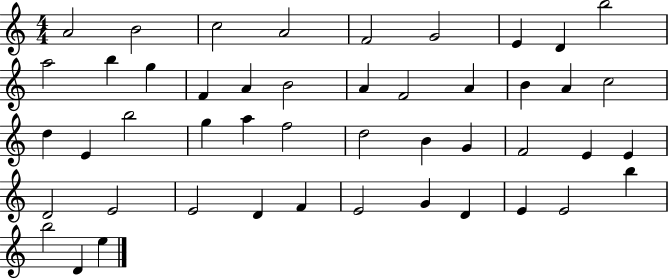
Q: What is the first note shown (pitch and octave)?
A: A4